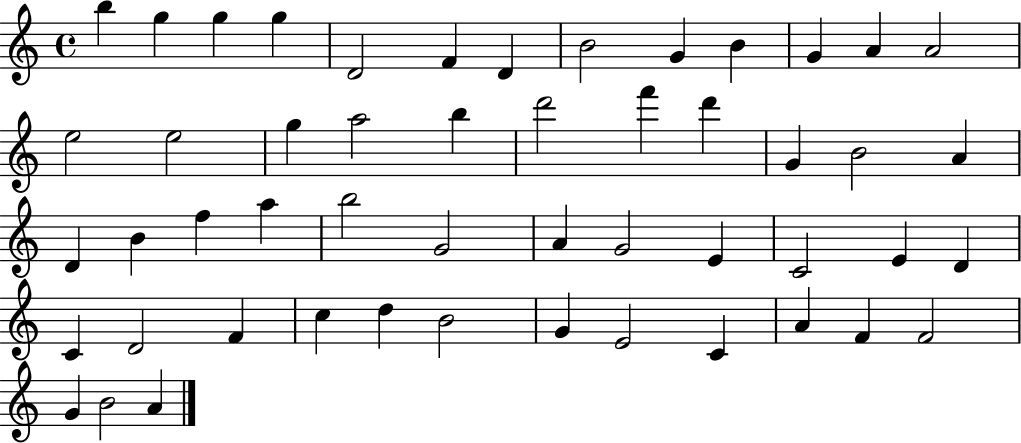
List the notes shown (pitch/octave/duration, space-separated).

B5/q G5/q G5/q G5/q D4/h F4/q D4/q B4/h G4/q B4/q G4/q A4/q A4/h E5/h E5/h G5/q A5/h B5/q D6/h F6/q D6/q G4/q B4/h A4/q D4/q B4/q F5/q A5/q B5/h G4/h A4/q G4/h E4/q C4/h E4/q D4/q C4/q D4/h F4/q C5/q D5/q B4/h G4/q E4/h C4/q A4/q F4/q F4/h G4/q B4/h A4/q